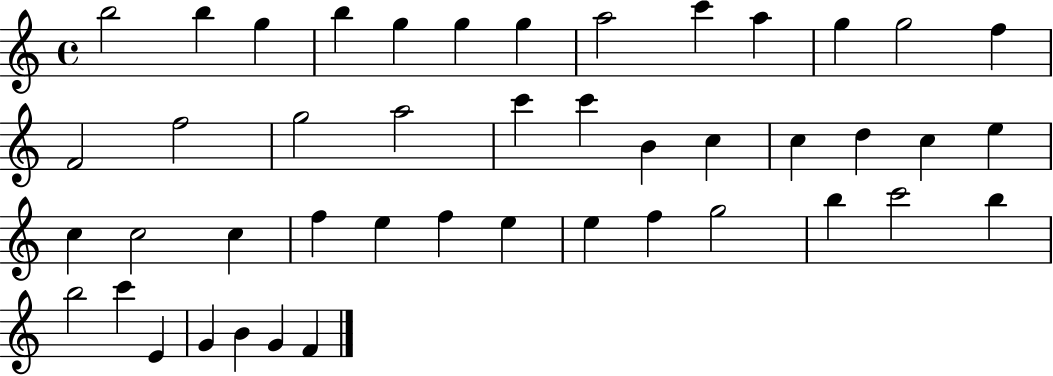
B5/h B5/q G5/q B5/q G5/q G5/q G5/q A5/h C6/q A5/q G5/q G5/h F5/q F4/h F5/h G5/h A5/h C6/q C6/q B4/q C5/q C5/q D5/q C5/q E5/q C5/q C5/h C5/q F5/q E5/q F5/q E5/q E5/q F5/q G5/h B5/q C6/h B5/q B5/h C6/q E4/q G4/q B4/q G4/q F4/q